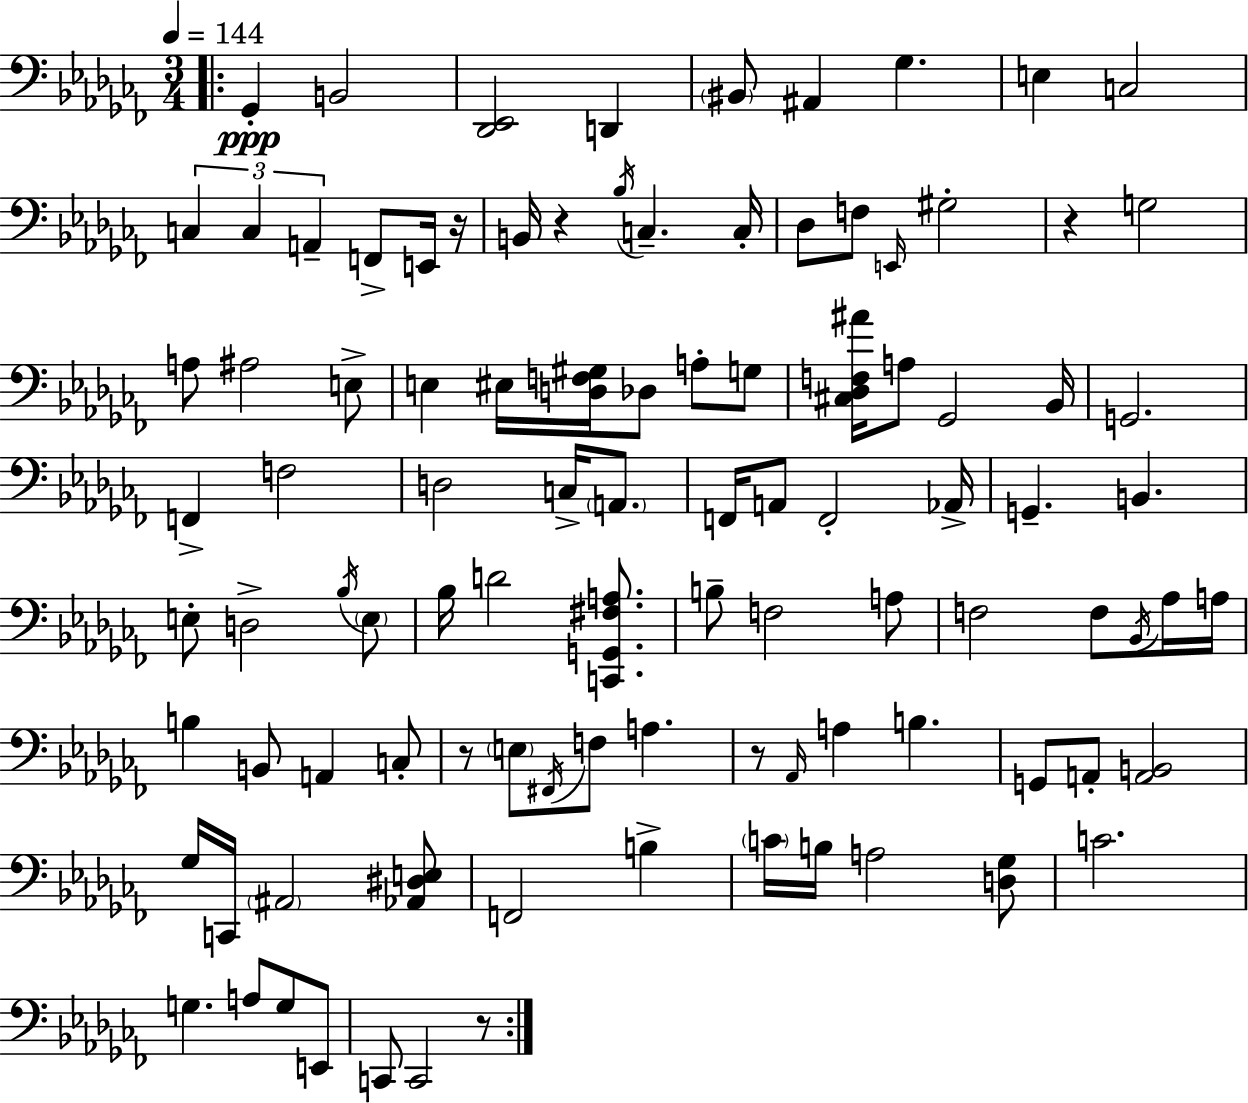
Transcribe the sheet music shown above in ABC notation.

X:1
T:
M:3/4
L:1/8
Q:1/4=144
K:Abm clef=bass
|: !ppp!.G,,2 =B,,4 | [D,,E,,]4 =D,,2 | ^B,, ^A,,2 G,3 | =E,2 =C,4 |
(3=C,2 =C,2 !tenuto!=A,,2 !accent!=F,, =E,,/2 z/2 | =B,,/2 z2 {/_B,/2} !tenuto!=C,3 .=C,/2 | D, =F, {=E,,/2} .^G,4 | z2 =G,4 |
=A, ^A,4 !accent!=E, | =E,2 ^E,/2 [=D,=F,^G,]/2 _D, .=A, =G, | [^C,D,=F,^A]/2 =A, G,,4 B,,/2 | =G,,6 |
!accent!=F,,2 =F,4 | =D,4 !accent!=C,/2 =A,,3/2 | =F,,/2 =A,, .=F,,4 !accent!_A,,/2 | !tenuto!=G,,3 =B,,3 |
.=E, !accent!=D,4 {/B,/2} =E, | B,/2 =D4 [=C,,=G,,^F,=A,]3/2 | !tenuto!=B, =F,4 =A, | =F,4 =F, {/B,,/2} A,/2 =A,/2 |
=B,2 =B,, =A,,2 .=C, | z =E, {/^F,,/2} =F, =A,3 | z {A,,/2} =A,2 =B,3 | =G,, .=A,, [=A,,=B,,]4 |
G,/2 =C,,/2 ^A,,4 [_A,,^D,=E,] | =F,,4 !accent!=B,2 | =C/2 =B,/2 =A,4 [=D,G,] | =C6 |
=G,3 =A, =G, =E,, | =C,, =C,,4 z :|